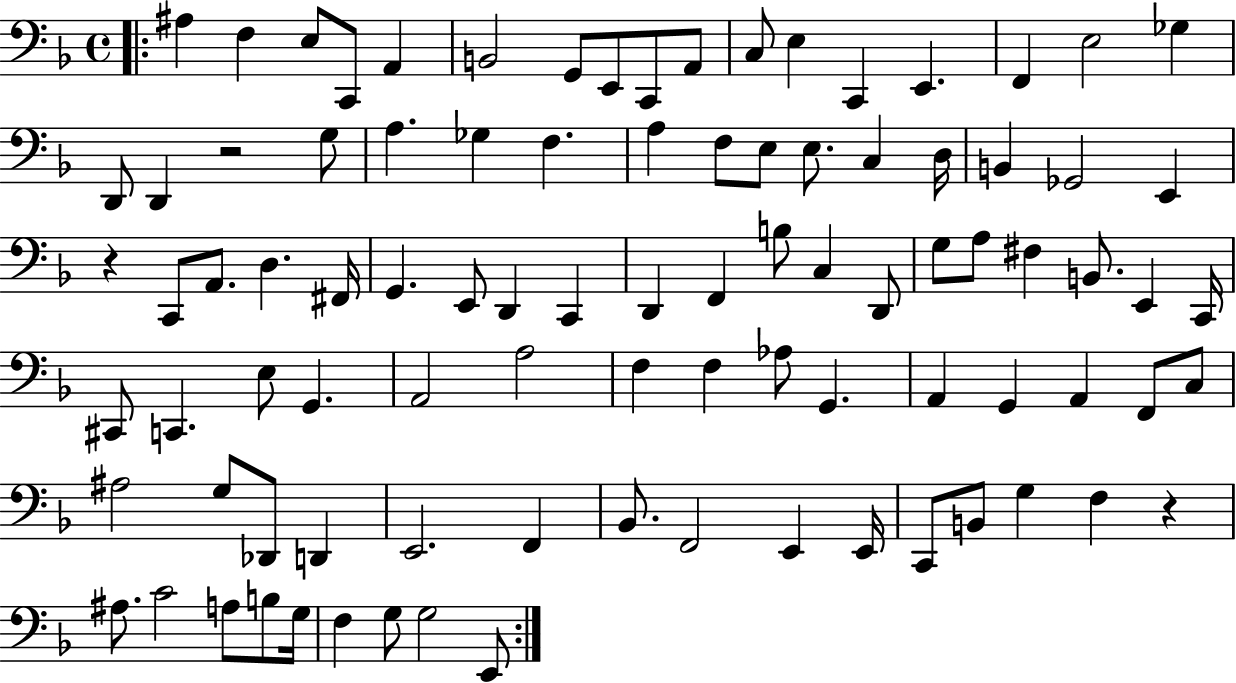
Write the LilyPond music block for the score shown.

{
  \clef bass
  \time 4/4
  \defaultTimeSignature
  \key f \major
  \repeat volta 2 { \bar ".|:" ais4 f4 e8 c,8 a,4 | b,2 g,8 e,8 c,8 a,8 | c8 e4 c,4 e,4. | f,4 e2 ges4 | \break d,8 d,4 r2 g8 | a4. ges4 f4. | a4 f8 e8 e8. c4 d16 | b,4 ges,2 e,4 | \break r4 c,8 a,8. d4. fis,16 | g,4. e,8 d,4 c,4 | d,4 f,4 b8 c4 d,8 | g8 a8 fis4 b,8. e,4 c,16 | \break cis,8 c,4. e8 g,4. | a,2 a2 | f4 f4 aes8 g,4. | a,4 g,4 a,4 f,8 c8 | \break ais2 g8 des,8 d,4 | e,2. f,4 | bes,8. f,2 e,4 e,16 | c,8 b,8 g4 f4 r4 | \break ais8. c'2 a8 b8 g16 | f4 g8 g2 e,8 | }
}